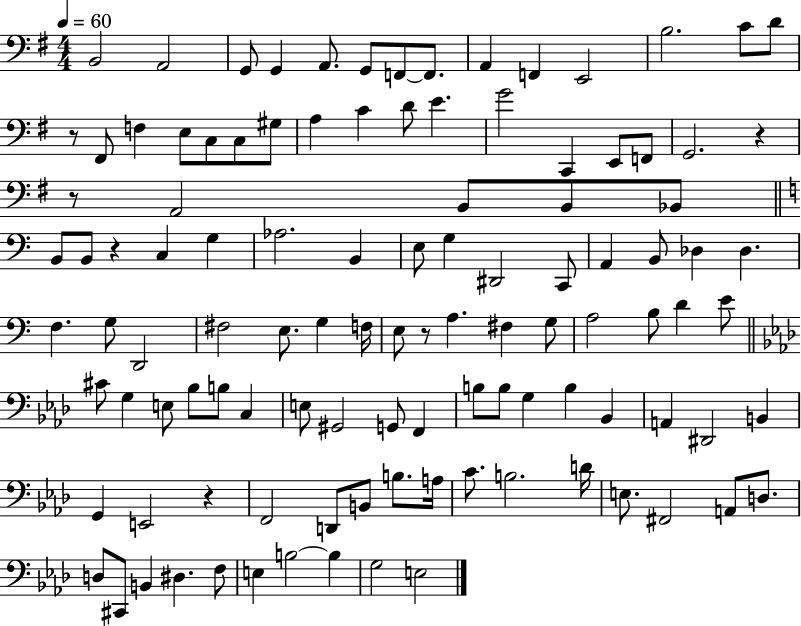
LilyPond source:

{
  \clef bass
  \numericTimeSignature
  \time 4/4
  \key g \major
  \tempo 4 = 60
  b,2 a,2 | g,8 g,4 a,8. g,8 f,8~ f,8. | a,4 f,4 e,2 | b2. c'8 d'8 | \break r8 fis,8 f4 e8 c8 c8 gis8 | a4 c'4 d'8 e'4. | g'2 c,4 e,8 f,8 | g,2. r4 | \break r8 a,2 b,8 b,8 bes,8 | \bar "||" \break \key a \minor b,8 b,8 r4 c4 g4 | aes2. b,4 | e8 g4 dis,2 c,8 | a,4 b,8 des4 des4. | \break f4. g8 d,2 | fis2 e8. g4 f16 | e8 r8 a4. fis4 g8 | a2 b8 d'4 e'8 | \break \bar "||" \break \key aes \major cis'8 g4 e8 bes8 b8 c4 | e8 gis,2 g,8 f,4 | b8 b8 g4 b4 bes,4 | a,4 dis,2 b,4 | \break g,4 e,2 r4 | f,2 d,8 b,8 b8. a16 | c'8. b2. d'16 | e8. fis,2 a,8 d8. | \break d8 cis,8 b,4 dis4. f8 | e4 b2~ b4 | g2 e2 | \bar "|."
}